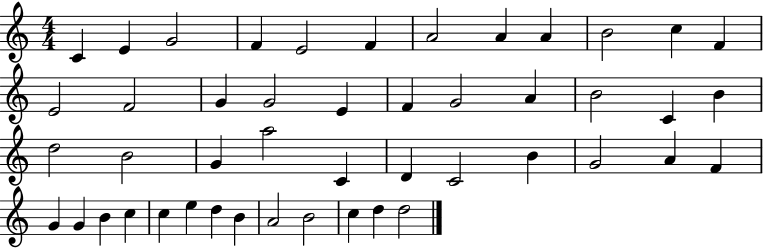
C4/q E4/q G4/h F4/q E4/h F4/q A4/h A4/q A4/q B4/h C5/q F4/q E4/h F4/h G4/q G4/h E4/q F4/q G4/h A4/q B4/h C4/q B4/q D5/h B4/h G4/q A5/h C4/q D4/q C4/h B4/q G4/h A4/q F4/q G4/q G4/q B4/q C5/q C5/q E5/q D5/q B4/q A4/h B4/h C5/q D5/q D5/h